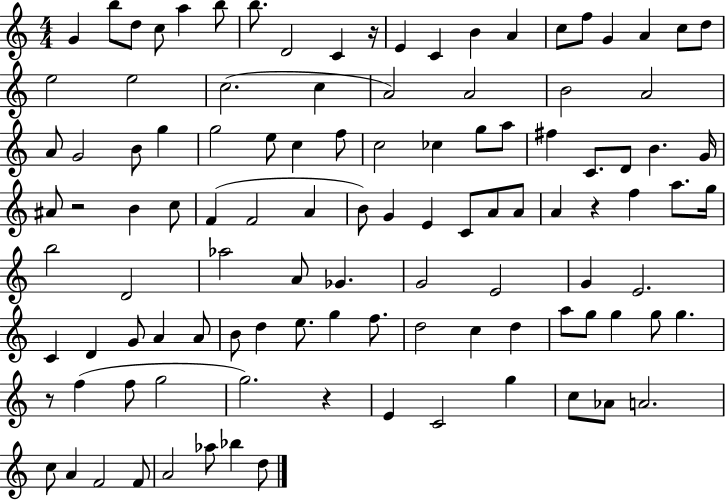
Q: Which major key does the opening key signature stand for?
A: C major